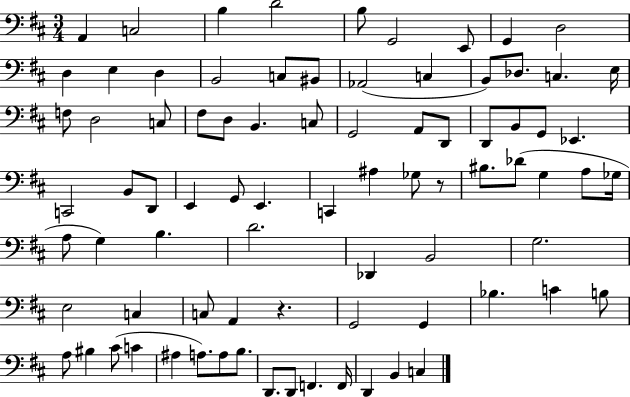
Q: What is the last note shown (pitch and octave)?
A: C3